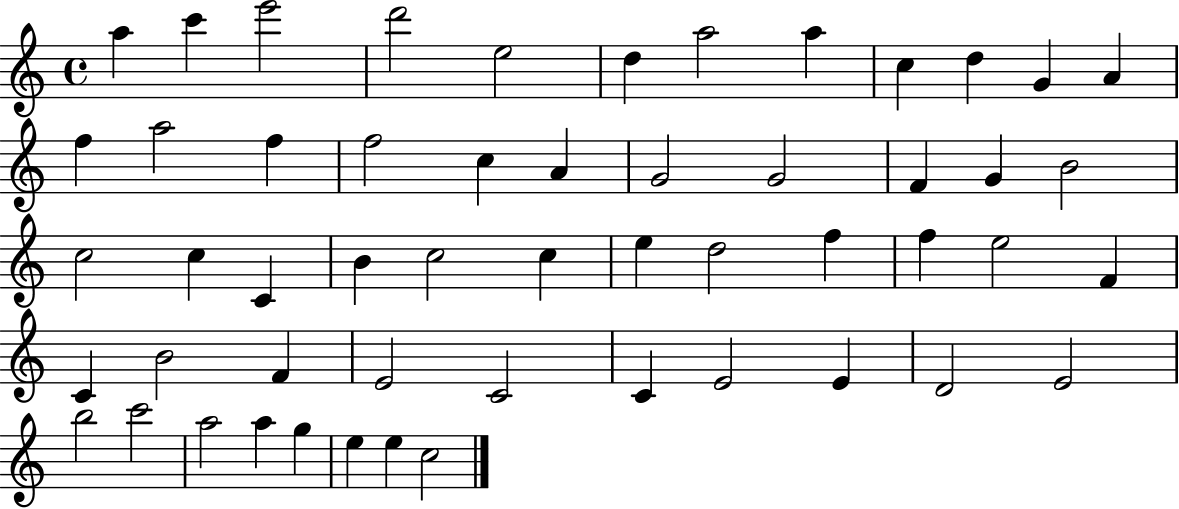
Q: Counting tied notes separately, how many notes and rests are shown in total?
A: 53